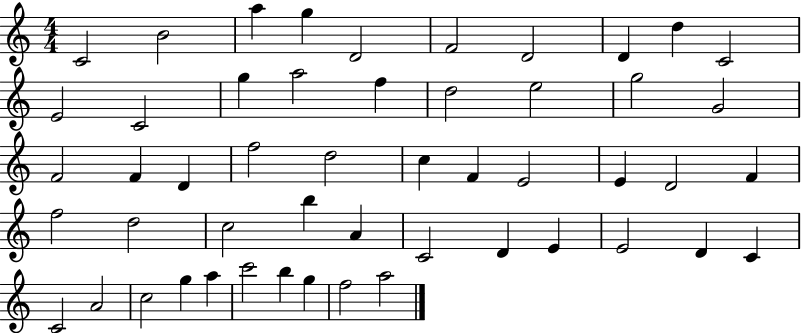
C4/h B4/h A5/q G5/q D4/h F4/h D4/h D4/q D5/q C4/h E4/h C4/h G5/q A5/h F5/q D5/h E5/h G5/h G4/h F4/h F4/q D4/q F5/h D5/h C5/q F4/q E4/h E4/q D4/h F4/q F5/h D5/h C5/h B5/q A4/q C4/h D4/q E4/q E4/h D4/q C4/q C4/h A4/h C5/h G5/q A5/q C6/h B5/q G5/q F5/h A5/h